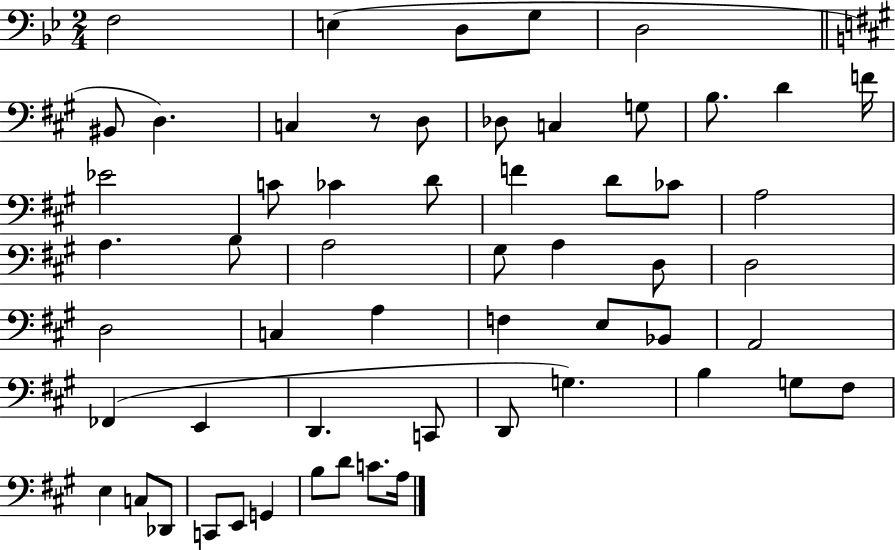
{
  \clef bass
  \numericTimeSignature
  \time 2/4
  \key bes \major
  f2 | e4( d8 g8 | d2 | \bar "||" \break \key a \major bis,8 d4.) | c4 r8 d8 | des8 c4 g8 | b8. d'4 f'16 | \break ees'2 | c'8 ces'4 d'8 | f'4 d'8 ces'8 | a2 | \break a4. b8 | a2 | gis8 a4 d8 | d2 | \break d2 | c4 a4 | f4 e8 bes,8 | a,2 | \break fes,4( e,4 | d,4. c,8 | d,8 g4.) | b4 g8 fis8 | \break e4 c8 des,8 | c,8 e,8 g,4 | b8 d'8 c'8. a16 | \bar "|."
}